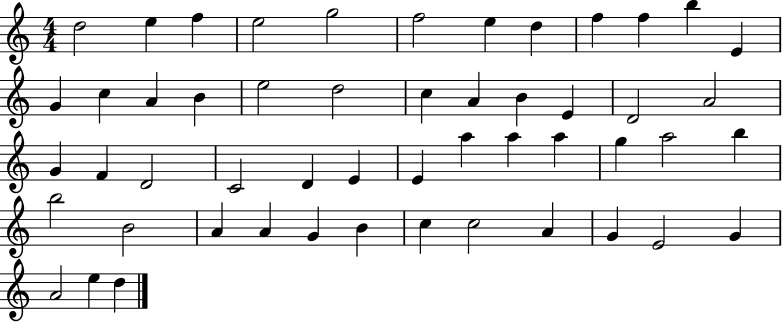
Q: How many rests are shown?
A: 0